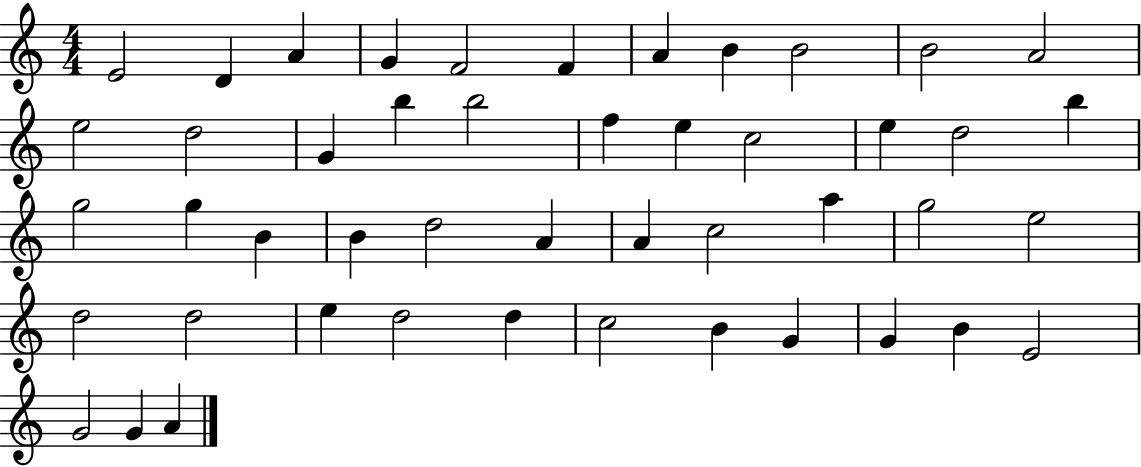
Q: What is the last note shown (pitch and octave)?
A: A4